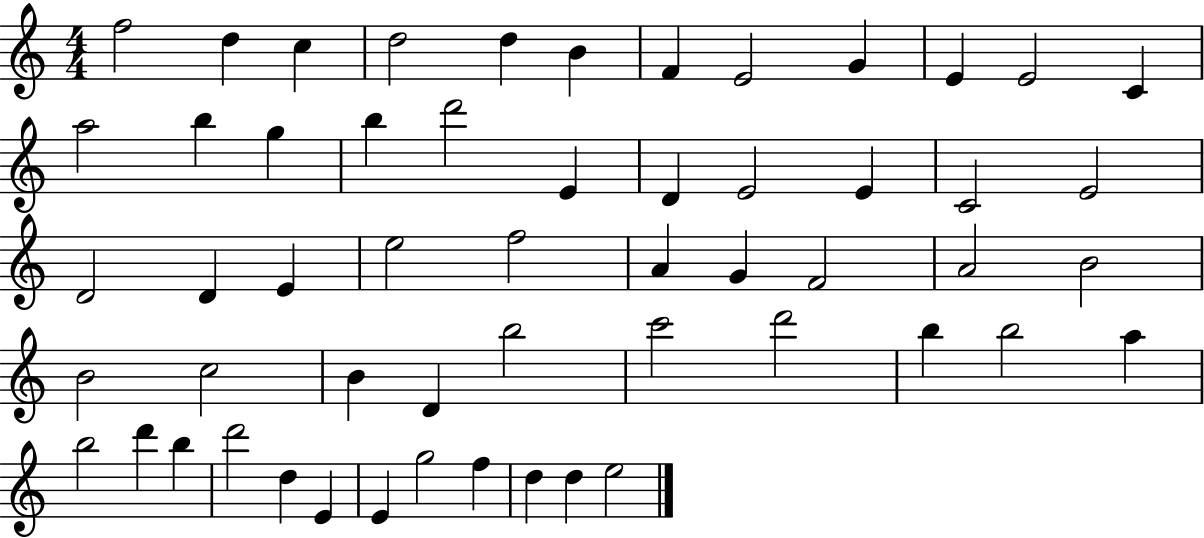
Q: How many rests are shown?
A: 0